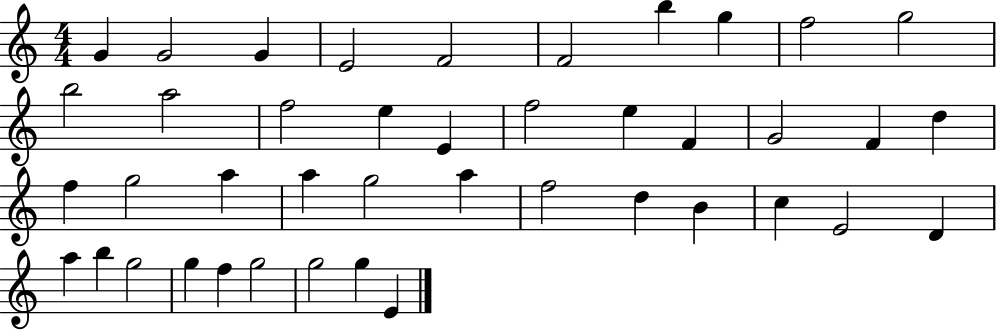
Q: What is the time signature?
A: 4/4